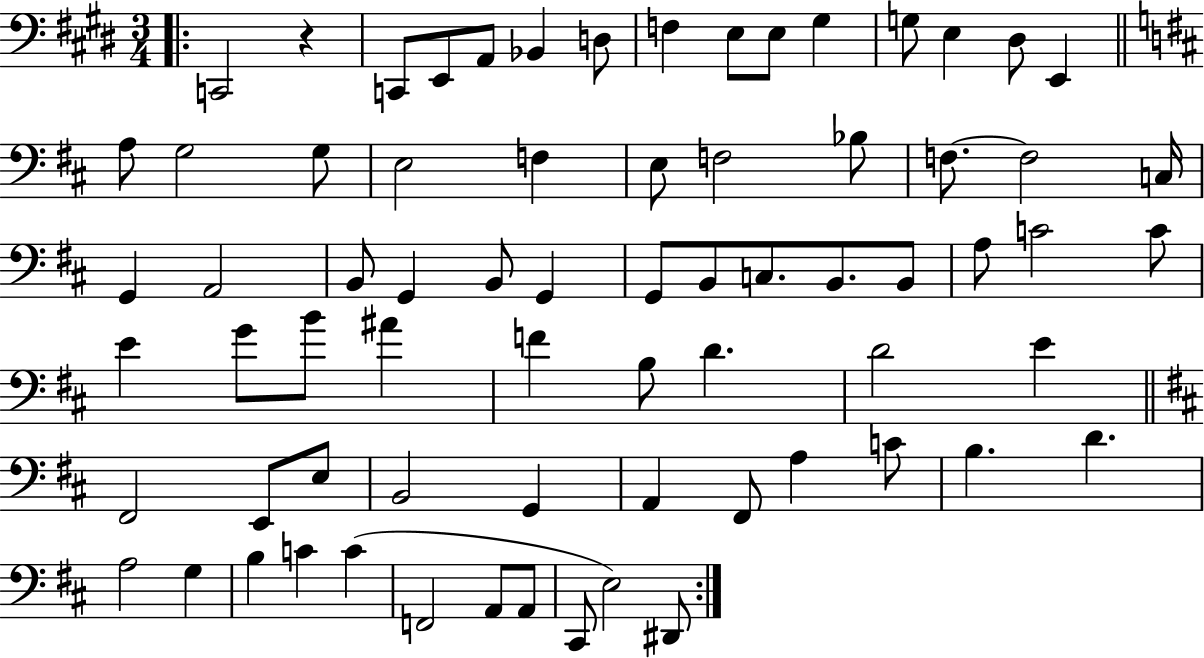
C2/h R/q C2/e E2/e A2/e Bb2/q D3/e F3/q E3/e E3/e G#3/q G3/e E3/q D#3/e E2/q A3/e G3/h G3/e E3/h F3/q E3/e F3/h Bb3/e F3/e. F3/h C3/s G2/q A2/h B2/e G2/q B2/e G2/q G2/e B2/e C3/e. B2/e. B2/e A3/e C4/h C4/e E4/q G4/e B4/e A#4/q F4/q B3/e D4/q. D4/h E4/q F#2/h E2/e E3/e B2/h G2/q A2/q F#2/e A3/q C4/e B3/q. D4/q. A3/h G3/q B3/q C4/q C4/q F2/h A2/e A2/e C#2/e E3/h D#2/e